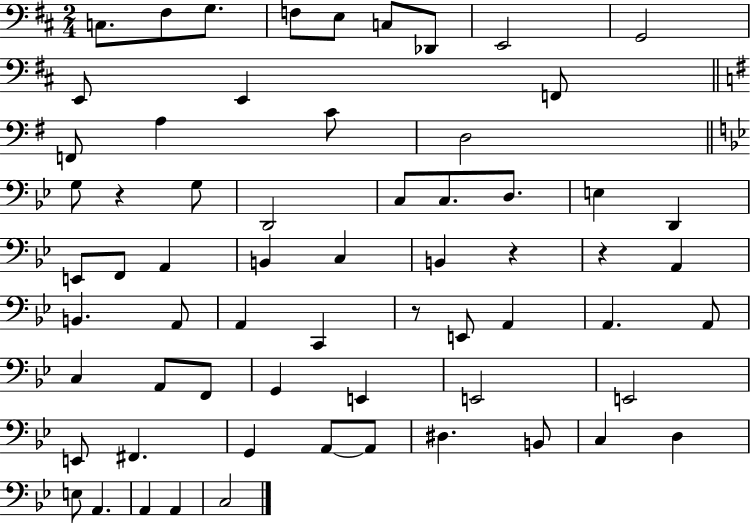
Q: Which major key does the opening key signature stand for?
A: D major